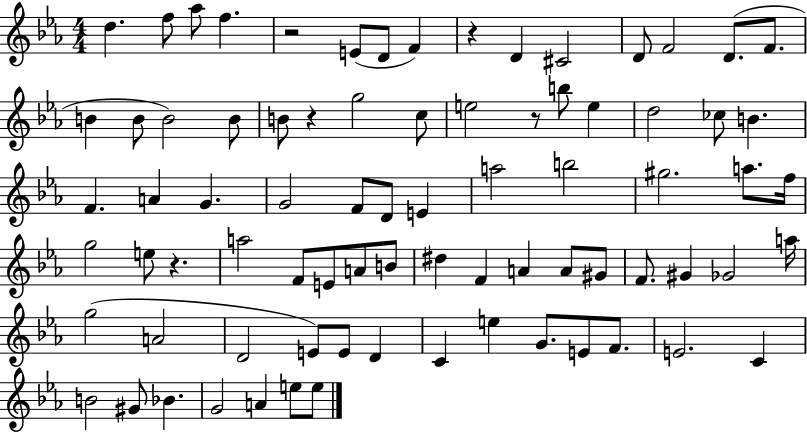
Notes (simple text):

D5/q. F5/e Ab5/e F5/q. R/h E4/e D4/e F4/q R/q D4/q C#4/h D4/e F4/h D4/e. F4/e. B4/q B4/e B4/h B4/e B4/e R/q G5/h C5/e E5/h R/e B5/e E5/q D5/h Cb5/e B4/q. F4/q. A4/q G4/q. G4/h F4/e D4/e E4/q A5/h B5/h G#5/h. A5/e. F5/s G5/h E5/e R/q. A5/h F4/e E4/e A4/e B4/e D#5/q F4/q A4/q A4/e G#4/e F4/e. G#4/q Gb4/h A5/s G5/h A4/h D4/h E4/e E4/e D4/q C4/q E5/q G4/e. E4/e F4/e. E4/h. C4/q B4/h G#4/e Bb4/q. G4/h A4/q E5/e E5/e